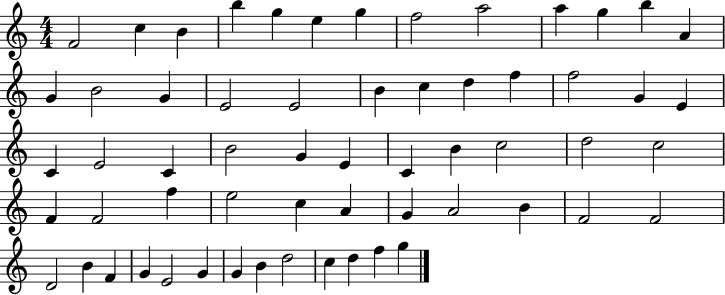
F4/h C5/q B4/q B5/q G5/q E5/q G5/q F5/h A5/h A5/q G5/q B5/q A4/q G4/q B4/h G4/q E4/h E4/h B4/q C5/q D5/q F5/q F5/h G4/q E4/q C4/q E4/h C4/q B4/h G4/q E4/q C4/q B4/q C5/h D5/h C5/h F4/q F4/h F5/q E5/h C5/q A4/q G4/q A4/h B4/q F4/h F4/h D4/h B4/q F4/q G4/q E4/h G4/q G4/q B4/q D5/h C5/q D5/q F5/q G5/q